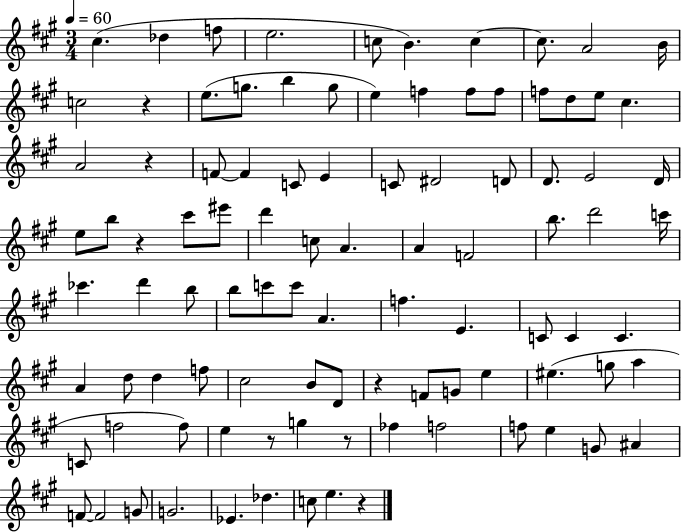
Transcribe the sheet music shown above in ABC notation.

X:1
T:
M:3/4
L:1/8
Q:1/4=60
K:A
(c3 _d2 =f | e6 | =c B3) =c2- | =c3/2 A4 B/2 |
=c4 z2 | (e3/2 =g3/2 b2 =g | e2) =f2 =f =f | =f d e c3 |
A4 z2 | =F- =F2 =C E2 | =C ^D4 =D | D3/2 E4 D/2 |
e b z2 c' ^e' | d'2 =c A3 | A2 =F4 | b3/2 d'4 =c'/2 |
_c'3 d'2 b | b =c' =c' A3 | =f3 E3 | =C =C2 =C3 |
A2 d d2 =f | c4 B D | z2 =F =G e2 | (^e3 =g a2 |
=C =f4 =f) | e2 z =g2 z | _f2 =f4 | =f e2 =G ^A2 |
=F- =F4 =G | =G6 | _E3 _d3 | =c e3 z2 |]